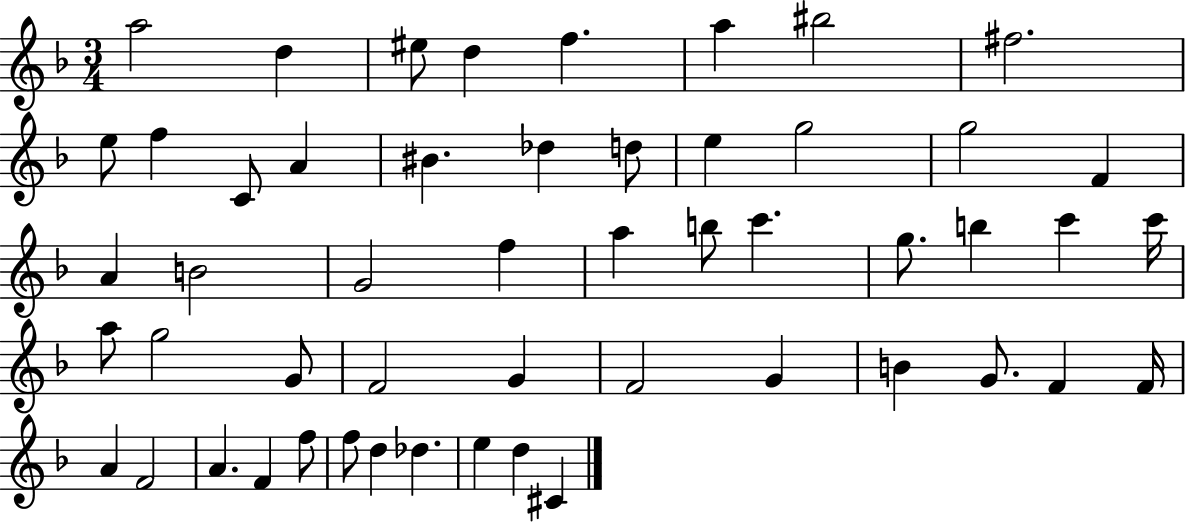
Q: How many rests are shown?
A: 0